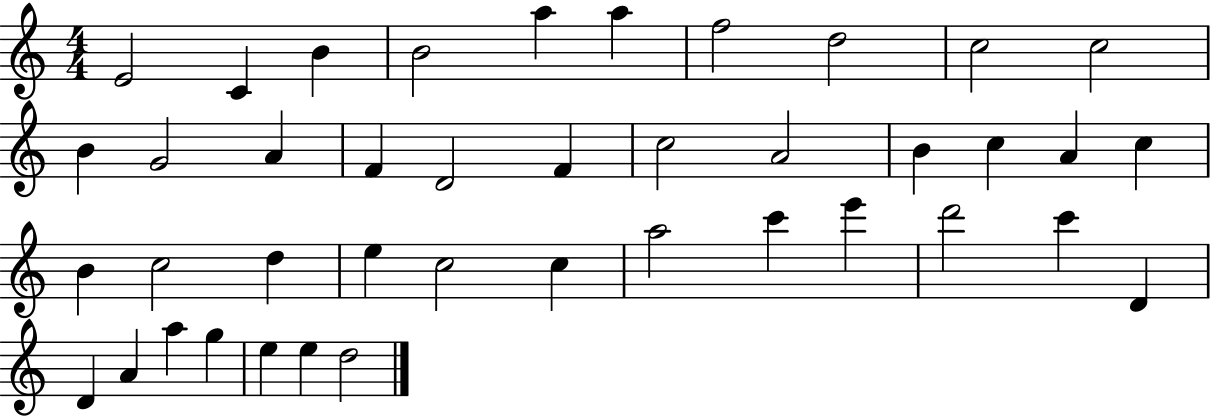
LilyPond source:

{
  \clef treble
  \numericTimeSignature
  \time 4/4
  \key c \major
  e'2 c'4 b'4 | b'2 a''4 a''4 | f''2 d''2 | c''2 c''2 | \break b'4 g'2 a'4 | f'4 d'2 f'4 | c''2 a'2 | b'4 c''4 a'4 c''4 | \break b'4 c''2 d''4 | e''4 c''2 c''4 | a''2 c'''4 e'''4 | d'''2 c'''4 d'4 | \break d'4 a'4 a''4 g''4 | e''4 e''4 d''2 | \bar "|."
}